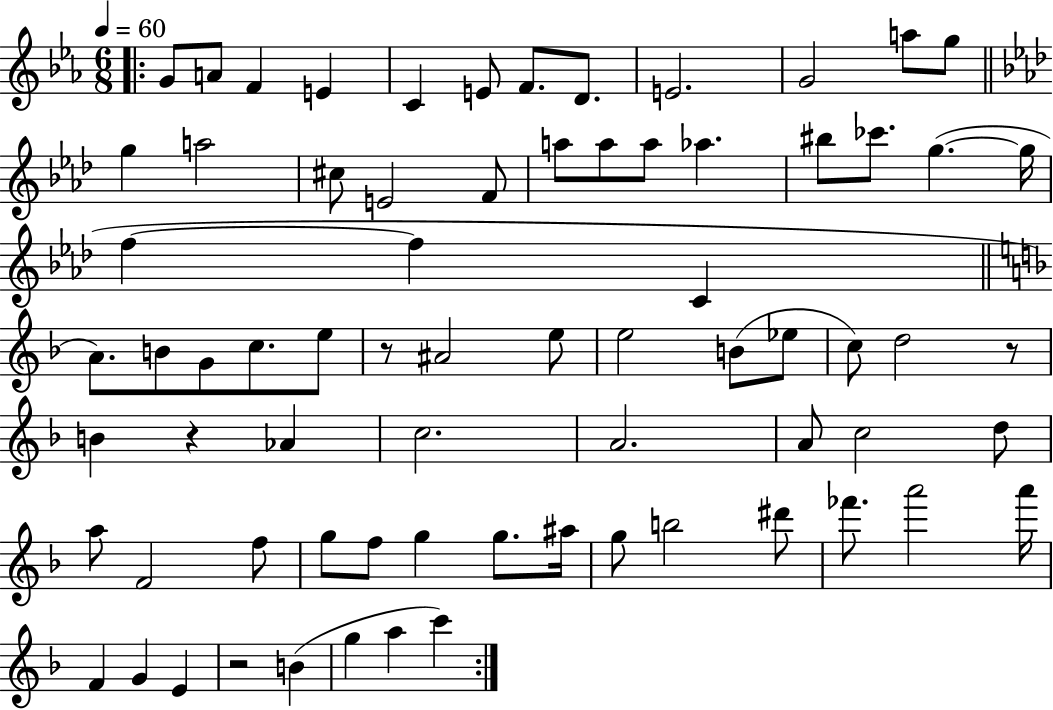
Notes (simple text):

G4/e A4/e F4/q E4/q C4/q E4/e F4/e. D4/e. E4/h. G4/h A5/e G5/e G5/q A5/h C#5/e E4/h F4/e A5/e A5/e A5/e Ab5/q. B#5/e Cb6/e. G5/q. G5/s F5/q F5/q C4/q A4/e. B4/e G4/e C5/e. E5/e R/e A#4/h E5/e E5/h B4/e Eb5/e C5/e D5/h R/e B4/q R/q Ab4/q C5/h. A4/h. A4/e C5/h D5/e A5/e F4/h F5/e G5/e F5/e G5/q G5/e. A#5/s G5/e B5/h D#6/e Fb6/e. A6/h A6/s F4/q G4/q E4/q R/h B4/q G5/q A5/q C6/q